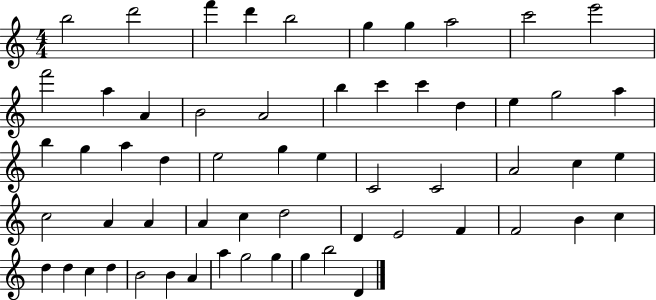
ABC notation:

X:1
T:
M:4/4
L:1/8
K:C
b4 d'4 | f'2 d'2 b4 | g2 g2 a4 | c'4 e'4 |
f'4 a2 A2 | B4 A4 | b2 c'2 c'2 d2 | e2 g4 a2 |
b2 g2 a2 d2 | e4 g2 e2 | C4 C4 | A4 c2 e2 |
c4 A2 A2 | A2 c2 d4 | D2 E4 F2 | F4 B2 c2 |
d2 d2 c2 d2 | B4 B2 A2 | a2 g4 g2 | g2 b4 D2 |]